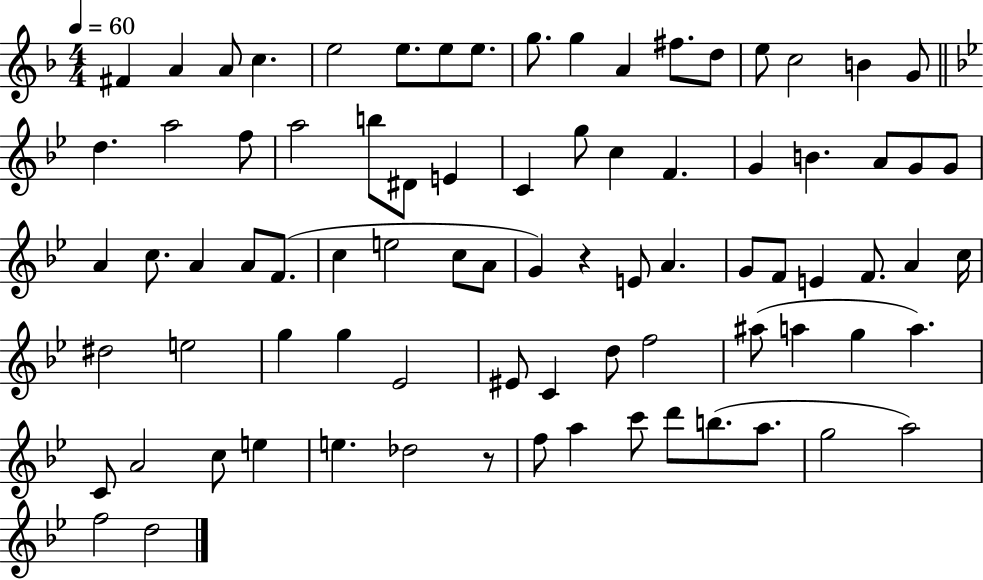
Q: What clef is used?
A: treble